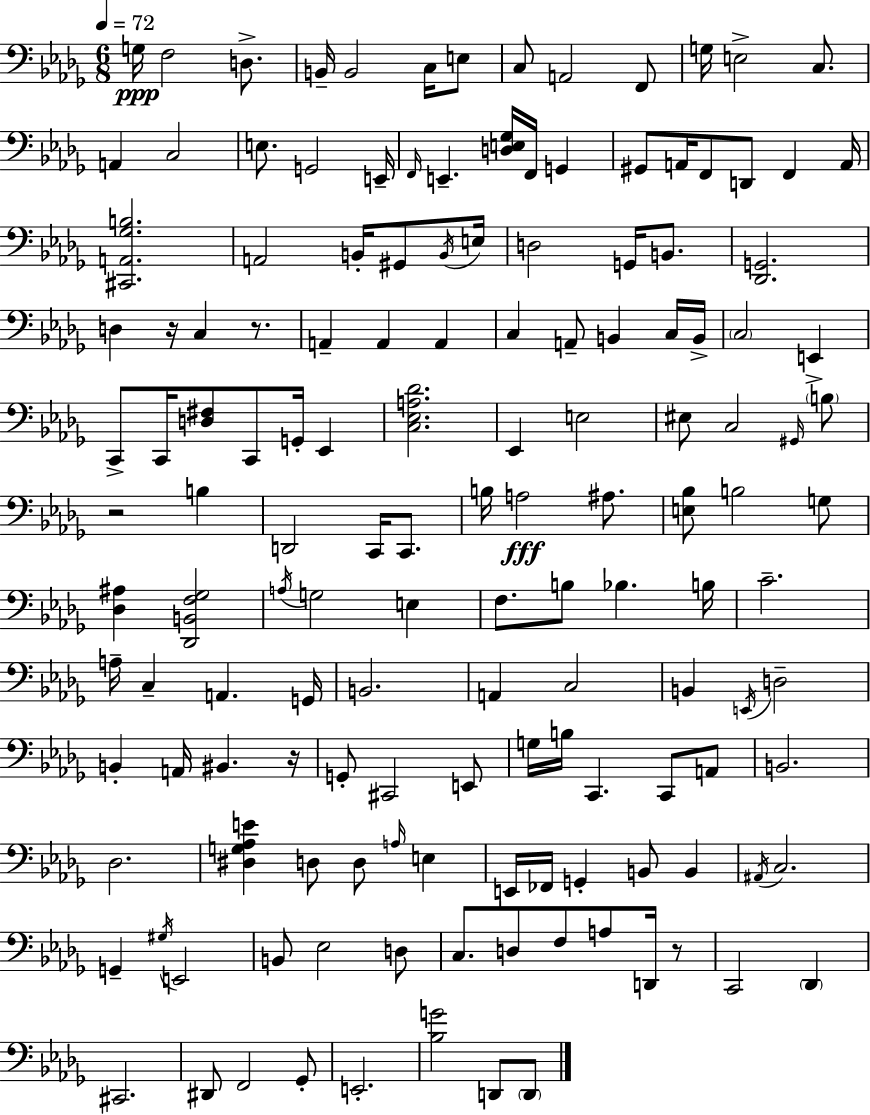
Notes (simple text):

G3/s F3/h D3/e. B2/s B2/h C3/s E3/e C3/e A2/h F2/e G3/s E3/h C3/e. A2/q C3/h E3/e. G2/h E2/s {F2/s} E2/q. [D3,E3,Gb3]/s F2/s G2/q G#2/e A2/s F2/e D2/e F2/q A2/s [C#2,A2,Gb3,B3]/h. A2/h B2/s G#2/e {B2/s} E3/s D3/h G2/s B2/e. [Db2,G2]/h. D3/q R/s C3/q R/e. A2/q A2/q A2/q C3/q A2/e B2/q C3/s B2/s C3/h E2/q C2/e C2/s [D3,F#3]/e C2/e G2/s Eb2/q [C3,Eb3,A3,Db4]/h. Eb2/q E3/h E#3/e C3/h {G#2/s} B3/e R/h B3/q D2/h C2/s C2/e. B3/s A3/h A#3/e. [E3,Bb3]/e B3/h G3/e [Db3,A#3]/q [Db2,B2,F3,Gb3]/h {A3/s} G3/h E3/q F3/e. B3/e Bb3/q. B3/s C4/h. A3/s C3/q A2/q. G2/s B2/h. A2/q C3/h B2/q {E2/s} D3/h B2/q A2/s B#2/q. R/s G2/e C#2/h E2/e G3/s B3/s C2/q. C2/e A2/e B2/h. Db3/h. [D#3,G3,Ab3,E4]/q D3/e D3/e {A3/s} E3/q E2/s Fb2/s G2/q B2/e B2/q {A#2/s} C3/h. G2/q {G#3/s} E2/h B2/e Eb3/h D3/e C3/e. D3/e F3/e A3/e D2/s R/e C2/h Db2/q C#2/h. D#2/e F2/h Gb2/e E2/h. [Bb3,G4]/h D2/e D2/e